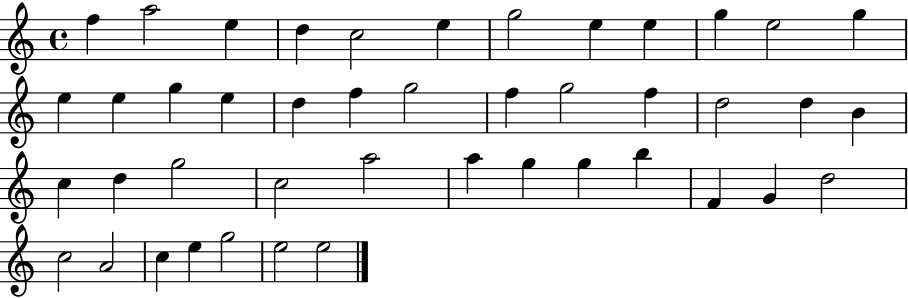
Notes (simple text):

F5/q A5/h E5/q D5/q C5/h E5/q G5/h E5/q E5/q G5/q E5/h G5/q E5/q E5/q G5/q E5/q D5/q F5/q G5/h F5/q G5/h F5/q D5/h D5/q B4/q C5/q D5/q G5/h C5/h A5/h A5/q G5/q G5/q B5/q F4/q G4/q D5/h C5/h A4/h C5/q E5/q G5/h E5/h E5/h